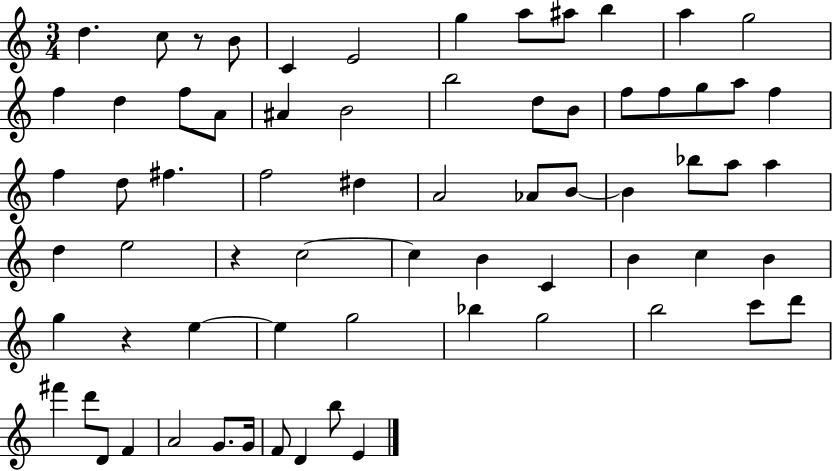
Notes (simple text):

D5/q. C5/e R/e B4/e C4/q E4/h G5/q A5/e A#5/e B5/q A5/q G5/h F5/q D5/q F5/e A4/e A#4/q B4/h B5/h D5/e B4/e F5/e F5/e G5/e A5/e F5/q F5/q D5/e F#5/q. F5/h D#5/q A4/h Ab4/e B4/e B4/q Bb5/e A5/e A5/q D5/q E5/h R/q C5/h C5/q B4/q C4/q B4/q C5/q B4/q G5/q R/q E5/q E5/q G5/h Bb5/q G5/h B5/h C6/e D6/e F#6/q D6/e D4/e F4/q A4/h G4/e. G4/s F4/e D4/q B5/e E4/q